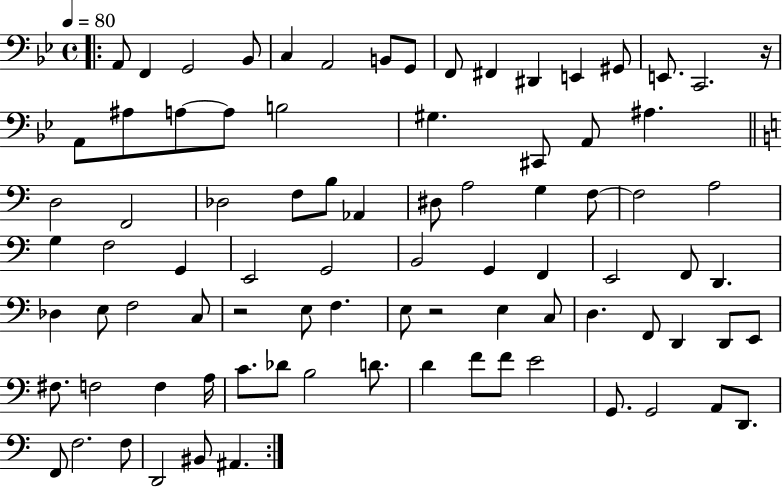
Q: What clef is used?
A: bass